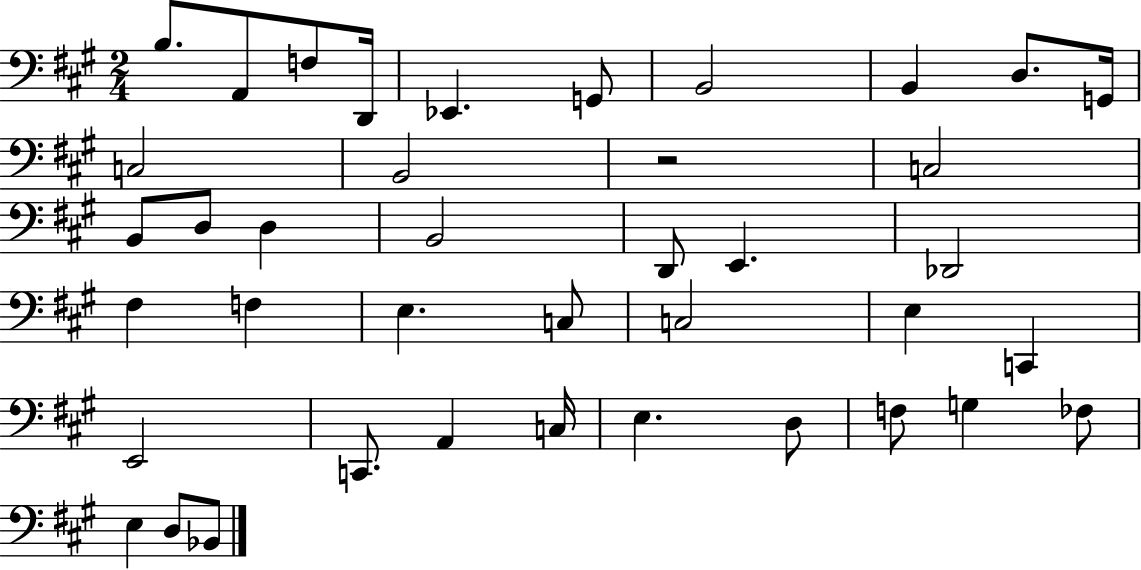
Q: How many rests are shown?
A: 1